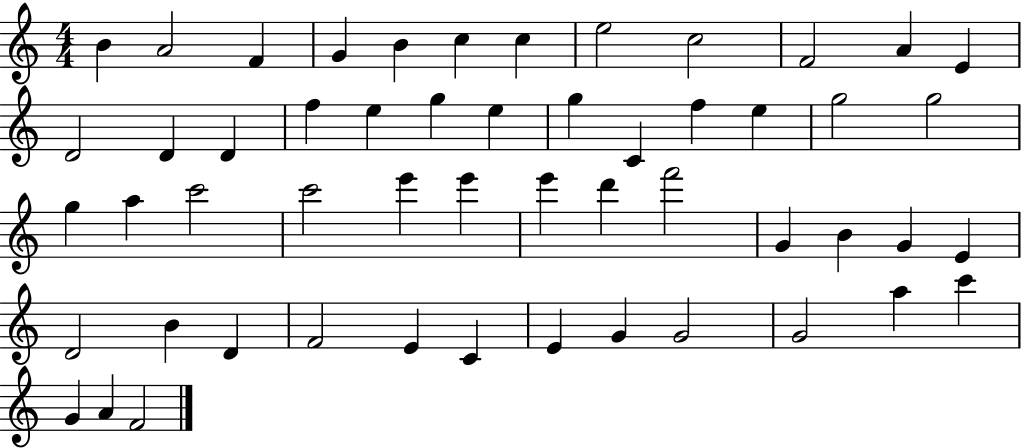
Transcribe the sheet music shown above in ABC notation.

X:1
T:
M:4/4
L:1/8
K:C
B2 A4 F2 | G2 B2 c2 c2 | e4 c4 | F4 A2 E2 |
D4 D2 D2 | f2 e2 g2 e2 | g2 C2 f2 e2 | g4 g4 |
g2 a2 c'4 | c'4 e'2 e'2 | e'2 d'2 f'4 | G2 B2 G2 E2 |
D4 B2 D2 | F4 E2 C2 | E2 G2 G4 | G4 a2 c'2 |
G2 A2 F4 |]